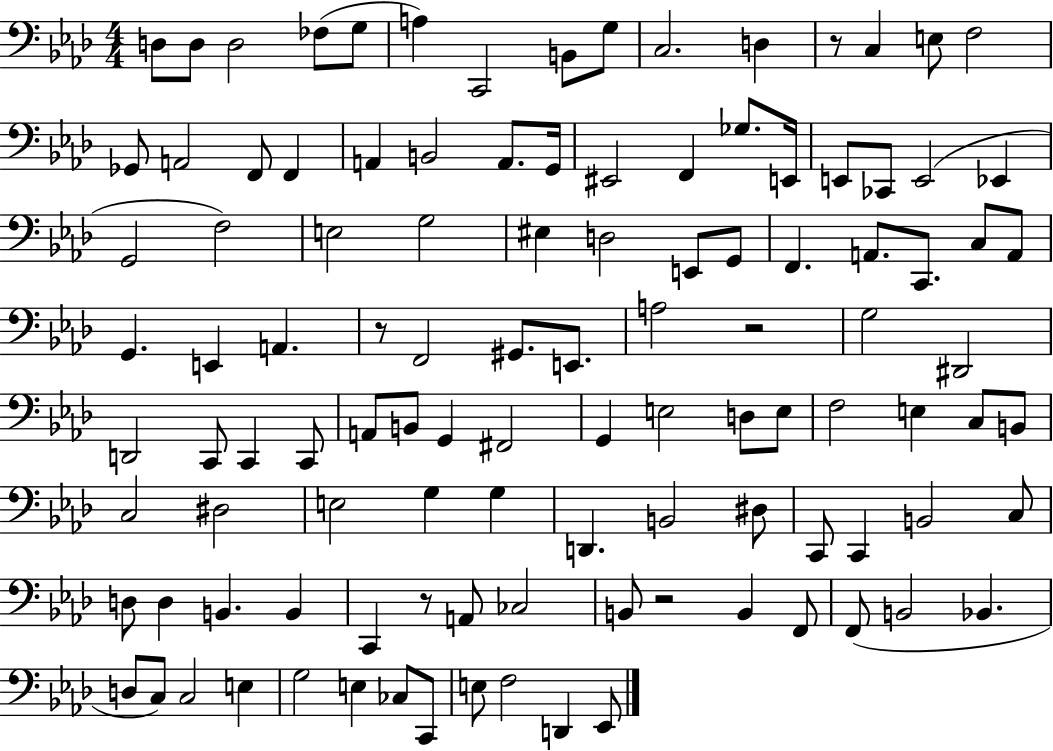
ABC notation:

X:1
T:
M:4/4
L:1/8
K:Ab clef=bass
=D, =D, =D,4 (_F, G, | =A,2) C,,4 =B,, G, | C,6 =D,2 | z C,2 =E, F,4 |
_G,, =A,,4 F,, F,,2 | =A,,2 =B,,4 =A,,3/2 G,,/2 | ^E,,4 F,,2 _G,3/2 =E,,/2 | =E,, _C,, (=E,,4 _E,,2 |
G,,4 F,4) | =E,4 G,4 | ^E,2 =D,4 =E,, G,, | F,,3 =A,,3/2 C,,3/2 C, =A,, |
G,,3 =E,,2 =A,,3 | z F,,4 ^G,,3/2 =E,,3/2 | =A,4 z4 | G,4 ^D,,4 |
=D,,4 C,, C,,2 C,, | =A,, =B,, G,,2 ^F,,4 | G,,2 =E,4 =D, =E, | F,4 =E,2 C, =B,, |
C,4 ^D,4 | =E,4 G,2 G,2 | =D,,3 =B,,4 ^D, | C,, C,,2 =B,,4 C, |
=D, =D,2 =B,,3 =B,,2 | C,,2 z =A,, _C,4 | =B,, z4 =B,,2 F,, | (F,, =B,,4 _B,,3 |
=D, C,) C,4 =E,2 | G,4 =E,2 _C, =C,, | =E, F,4 =D,,2 _E,, |]